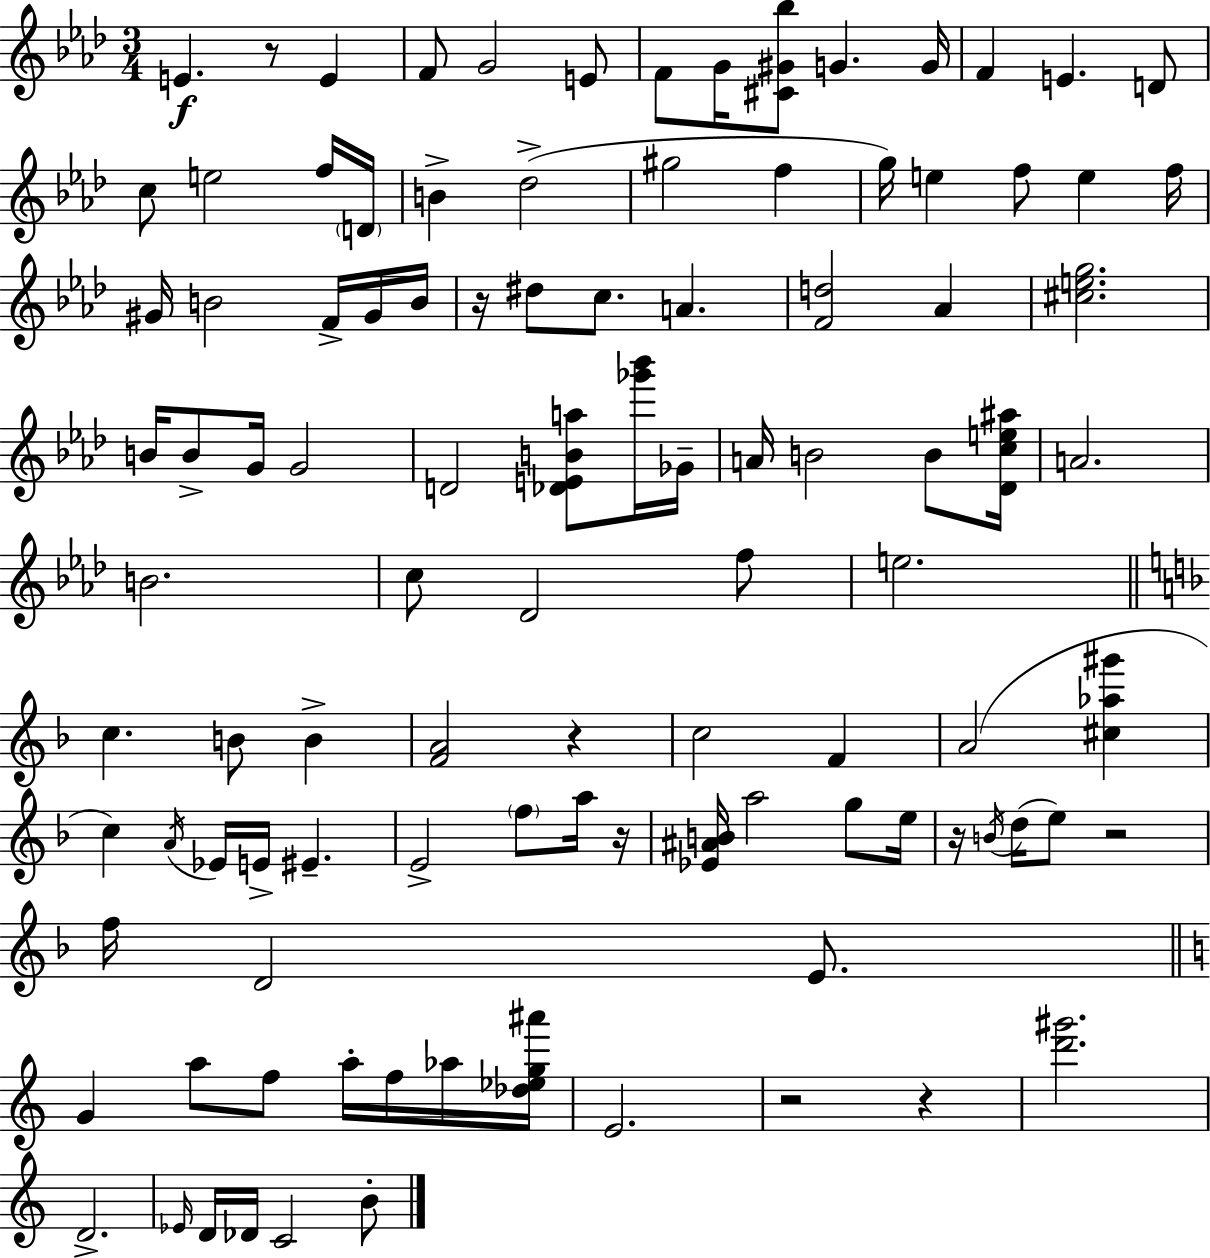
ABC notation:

X:1
T:
M:3/4
L:1/8
K:Fm
!f!=E3 z =E2 | F G4 =E | F G/2 [^C^Gb] =G3 =G/2 | F2 =E3 =D |
c =e4 f/2 =D/2 | !accent!=B2 (!accent!d4 | ^g4 f2 | g/2) =e2 f =e2 f/2 |
^G/2 =B4 !accent!F/2 ^G/2 =B/2 | z/2 ^d c3/2 =A3 | [F=d]4 A2 | [^c=eg]6 |
=B/2 !accent!=B G/2 G4 | =D4 [_D=E=B=a] [_g'_b']/2 !tenuto!_G/2 | =A/2 =B4 =B [Dc=e^a]/2 | =A6 |
=B6 | c D4 f | =e6 ||
K:F
c3 =B !accent!=B2 | [FA]4 z2 | c4 F2 | (A4 [^c_a^g']2 |
c2) {/A/2} _E/2 !accent!=E/2 !tenuto!^E3 | !accent!E4 f a/2 z/2 | [_E^A=B]/2 =a4 g =e/2 | z/2 {/=B/2} (d/2 e) z4 |
f/2 D4 E3/2 ||
K:C
G2 a f .a/2 f/2 _a/2 [_d_eg^a']/2 | E6 | z4 z2 | [d'^g']6 |
!accent!D6 | {_E/2} D/2 _D/2 C4 .B |]